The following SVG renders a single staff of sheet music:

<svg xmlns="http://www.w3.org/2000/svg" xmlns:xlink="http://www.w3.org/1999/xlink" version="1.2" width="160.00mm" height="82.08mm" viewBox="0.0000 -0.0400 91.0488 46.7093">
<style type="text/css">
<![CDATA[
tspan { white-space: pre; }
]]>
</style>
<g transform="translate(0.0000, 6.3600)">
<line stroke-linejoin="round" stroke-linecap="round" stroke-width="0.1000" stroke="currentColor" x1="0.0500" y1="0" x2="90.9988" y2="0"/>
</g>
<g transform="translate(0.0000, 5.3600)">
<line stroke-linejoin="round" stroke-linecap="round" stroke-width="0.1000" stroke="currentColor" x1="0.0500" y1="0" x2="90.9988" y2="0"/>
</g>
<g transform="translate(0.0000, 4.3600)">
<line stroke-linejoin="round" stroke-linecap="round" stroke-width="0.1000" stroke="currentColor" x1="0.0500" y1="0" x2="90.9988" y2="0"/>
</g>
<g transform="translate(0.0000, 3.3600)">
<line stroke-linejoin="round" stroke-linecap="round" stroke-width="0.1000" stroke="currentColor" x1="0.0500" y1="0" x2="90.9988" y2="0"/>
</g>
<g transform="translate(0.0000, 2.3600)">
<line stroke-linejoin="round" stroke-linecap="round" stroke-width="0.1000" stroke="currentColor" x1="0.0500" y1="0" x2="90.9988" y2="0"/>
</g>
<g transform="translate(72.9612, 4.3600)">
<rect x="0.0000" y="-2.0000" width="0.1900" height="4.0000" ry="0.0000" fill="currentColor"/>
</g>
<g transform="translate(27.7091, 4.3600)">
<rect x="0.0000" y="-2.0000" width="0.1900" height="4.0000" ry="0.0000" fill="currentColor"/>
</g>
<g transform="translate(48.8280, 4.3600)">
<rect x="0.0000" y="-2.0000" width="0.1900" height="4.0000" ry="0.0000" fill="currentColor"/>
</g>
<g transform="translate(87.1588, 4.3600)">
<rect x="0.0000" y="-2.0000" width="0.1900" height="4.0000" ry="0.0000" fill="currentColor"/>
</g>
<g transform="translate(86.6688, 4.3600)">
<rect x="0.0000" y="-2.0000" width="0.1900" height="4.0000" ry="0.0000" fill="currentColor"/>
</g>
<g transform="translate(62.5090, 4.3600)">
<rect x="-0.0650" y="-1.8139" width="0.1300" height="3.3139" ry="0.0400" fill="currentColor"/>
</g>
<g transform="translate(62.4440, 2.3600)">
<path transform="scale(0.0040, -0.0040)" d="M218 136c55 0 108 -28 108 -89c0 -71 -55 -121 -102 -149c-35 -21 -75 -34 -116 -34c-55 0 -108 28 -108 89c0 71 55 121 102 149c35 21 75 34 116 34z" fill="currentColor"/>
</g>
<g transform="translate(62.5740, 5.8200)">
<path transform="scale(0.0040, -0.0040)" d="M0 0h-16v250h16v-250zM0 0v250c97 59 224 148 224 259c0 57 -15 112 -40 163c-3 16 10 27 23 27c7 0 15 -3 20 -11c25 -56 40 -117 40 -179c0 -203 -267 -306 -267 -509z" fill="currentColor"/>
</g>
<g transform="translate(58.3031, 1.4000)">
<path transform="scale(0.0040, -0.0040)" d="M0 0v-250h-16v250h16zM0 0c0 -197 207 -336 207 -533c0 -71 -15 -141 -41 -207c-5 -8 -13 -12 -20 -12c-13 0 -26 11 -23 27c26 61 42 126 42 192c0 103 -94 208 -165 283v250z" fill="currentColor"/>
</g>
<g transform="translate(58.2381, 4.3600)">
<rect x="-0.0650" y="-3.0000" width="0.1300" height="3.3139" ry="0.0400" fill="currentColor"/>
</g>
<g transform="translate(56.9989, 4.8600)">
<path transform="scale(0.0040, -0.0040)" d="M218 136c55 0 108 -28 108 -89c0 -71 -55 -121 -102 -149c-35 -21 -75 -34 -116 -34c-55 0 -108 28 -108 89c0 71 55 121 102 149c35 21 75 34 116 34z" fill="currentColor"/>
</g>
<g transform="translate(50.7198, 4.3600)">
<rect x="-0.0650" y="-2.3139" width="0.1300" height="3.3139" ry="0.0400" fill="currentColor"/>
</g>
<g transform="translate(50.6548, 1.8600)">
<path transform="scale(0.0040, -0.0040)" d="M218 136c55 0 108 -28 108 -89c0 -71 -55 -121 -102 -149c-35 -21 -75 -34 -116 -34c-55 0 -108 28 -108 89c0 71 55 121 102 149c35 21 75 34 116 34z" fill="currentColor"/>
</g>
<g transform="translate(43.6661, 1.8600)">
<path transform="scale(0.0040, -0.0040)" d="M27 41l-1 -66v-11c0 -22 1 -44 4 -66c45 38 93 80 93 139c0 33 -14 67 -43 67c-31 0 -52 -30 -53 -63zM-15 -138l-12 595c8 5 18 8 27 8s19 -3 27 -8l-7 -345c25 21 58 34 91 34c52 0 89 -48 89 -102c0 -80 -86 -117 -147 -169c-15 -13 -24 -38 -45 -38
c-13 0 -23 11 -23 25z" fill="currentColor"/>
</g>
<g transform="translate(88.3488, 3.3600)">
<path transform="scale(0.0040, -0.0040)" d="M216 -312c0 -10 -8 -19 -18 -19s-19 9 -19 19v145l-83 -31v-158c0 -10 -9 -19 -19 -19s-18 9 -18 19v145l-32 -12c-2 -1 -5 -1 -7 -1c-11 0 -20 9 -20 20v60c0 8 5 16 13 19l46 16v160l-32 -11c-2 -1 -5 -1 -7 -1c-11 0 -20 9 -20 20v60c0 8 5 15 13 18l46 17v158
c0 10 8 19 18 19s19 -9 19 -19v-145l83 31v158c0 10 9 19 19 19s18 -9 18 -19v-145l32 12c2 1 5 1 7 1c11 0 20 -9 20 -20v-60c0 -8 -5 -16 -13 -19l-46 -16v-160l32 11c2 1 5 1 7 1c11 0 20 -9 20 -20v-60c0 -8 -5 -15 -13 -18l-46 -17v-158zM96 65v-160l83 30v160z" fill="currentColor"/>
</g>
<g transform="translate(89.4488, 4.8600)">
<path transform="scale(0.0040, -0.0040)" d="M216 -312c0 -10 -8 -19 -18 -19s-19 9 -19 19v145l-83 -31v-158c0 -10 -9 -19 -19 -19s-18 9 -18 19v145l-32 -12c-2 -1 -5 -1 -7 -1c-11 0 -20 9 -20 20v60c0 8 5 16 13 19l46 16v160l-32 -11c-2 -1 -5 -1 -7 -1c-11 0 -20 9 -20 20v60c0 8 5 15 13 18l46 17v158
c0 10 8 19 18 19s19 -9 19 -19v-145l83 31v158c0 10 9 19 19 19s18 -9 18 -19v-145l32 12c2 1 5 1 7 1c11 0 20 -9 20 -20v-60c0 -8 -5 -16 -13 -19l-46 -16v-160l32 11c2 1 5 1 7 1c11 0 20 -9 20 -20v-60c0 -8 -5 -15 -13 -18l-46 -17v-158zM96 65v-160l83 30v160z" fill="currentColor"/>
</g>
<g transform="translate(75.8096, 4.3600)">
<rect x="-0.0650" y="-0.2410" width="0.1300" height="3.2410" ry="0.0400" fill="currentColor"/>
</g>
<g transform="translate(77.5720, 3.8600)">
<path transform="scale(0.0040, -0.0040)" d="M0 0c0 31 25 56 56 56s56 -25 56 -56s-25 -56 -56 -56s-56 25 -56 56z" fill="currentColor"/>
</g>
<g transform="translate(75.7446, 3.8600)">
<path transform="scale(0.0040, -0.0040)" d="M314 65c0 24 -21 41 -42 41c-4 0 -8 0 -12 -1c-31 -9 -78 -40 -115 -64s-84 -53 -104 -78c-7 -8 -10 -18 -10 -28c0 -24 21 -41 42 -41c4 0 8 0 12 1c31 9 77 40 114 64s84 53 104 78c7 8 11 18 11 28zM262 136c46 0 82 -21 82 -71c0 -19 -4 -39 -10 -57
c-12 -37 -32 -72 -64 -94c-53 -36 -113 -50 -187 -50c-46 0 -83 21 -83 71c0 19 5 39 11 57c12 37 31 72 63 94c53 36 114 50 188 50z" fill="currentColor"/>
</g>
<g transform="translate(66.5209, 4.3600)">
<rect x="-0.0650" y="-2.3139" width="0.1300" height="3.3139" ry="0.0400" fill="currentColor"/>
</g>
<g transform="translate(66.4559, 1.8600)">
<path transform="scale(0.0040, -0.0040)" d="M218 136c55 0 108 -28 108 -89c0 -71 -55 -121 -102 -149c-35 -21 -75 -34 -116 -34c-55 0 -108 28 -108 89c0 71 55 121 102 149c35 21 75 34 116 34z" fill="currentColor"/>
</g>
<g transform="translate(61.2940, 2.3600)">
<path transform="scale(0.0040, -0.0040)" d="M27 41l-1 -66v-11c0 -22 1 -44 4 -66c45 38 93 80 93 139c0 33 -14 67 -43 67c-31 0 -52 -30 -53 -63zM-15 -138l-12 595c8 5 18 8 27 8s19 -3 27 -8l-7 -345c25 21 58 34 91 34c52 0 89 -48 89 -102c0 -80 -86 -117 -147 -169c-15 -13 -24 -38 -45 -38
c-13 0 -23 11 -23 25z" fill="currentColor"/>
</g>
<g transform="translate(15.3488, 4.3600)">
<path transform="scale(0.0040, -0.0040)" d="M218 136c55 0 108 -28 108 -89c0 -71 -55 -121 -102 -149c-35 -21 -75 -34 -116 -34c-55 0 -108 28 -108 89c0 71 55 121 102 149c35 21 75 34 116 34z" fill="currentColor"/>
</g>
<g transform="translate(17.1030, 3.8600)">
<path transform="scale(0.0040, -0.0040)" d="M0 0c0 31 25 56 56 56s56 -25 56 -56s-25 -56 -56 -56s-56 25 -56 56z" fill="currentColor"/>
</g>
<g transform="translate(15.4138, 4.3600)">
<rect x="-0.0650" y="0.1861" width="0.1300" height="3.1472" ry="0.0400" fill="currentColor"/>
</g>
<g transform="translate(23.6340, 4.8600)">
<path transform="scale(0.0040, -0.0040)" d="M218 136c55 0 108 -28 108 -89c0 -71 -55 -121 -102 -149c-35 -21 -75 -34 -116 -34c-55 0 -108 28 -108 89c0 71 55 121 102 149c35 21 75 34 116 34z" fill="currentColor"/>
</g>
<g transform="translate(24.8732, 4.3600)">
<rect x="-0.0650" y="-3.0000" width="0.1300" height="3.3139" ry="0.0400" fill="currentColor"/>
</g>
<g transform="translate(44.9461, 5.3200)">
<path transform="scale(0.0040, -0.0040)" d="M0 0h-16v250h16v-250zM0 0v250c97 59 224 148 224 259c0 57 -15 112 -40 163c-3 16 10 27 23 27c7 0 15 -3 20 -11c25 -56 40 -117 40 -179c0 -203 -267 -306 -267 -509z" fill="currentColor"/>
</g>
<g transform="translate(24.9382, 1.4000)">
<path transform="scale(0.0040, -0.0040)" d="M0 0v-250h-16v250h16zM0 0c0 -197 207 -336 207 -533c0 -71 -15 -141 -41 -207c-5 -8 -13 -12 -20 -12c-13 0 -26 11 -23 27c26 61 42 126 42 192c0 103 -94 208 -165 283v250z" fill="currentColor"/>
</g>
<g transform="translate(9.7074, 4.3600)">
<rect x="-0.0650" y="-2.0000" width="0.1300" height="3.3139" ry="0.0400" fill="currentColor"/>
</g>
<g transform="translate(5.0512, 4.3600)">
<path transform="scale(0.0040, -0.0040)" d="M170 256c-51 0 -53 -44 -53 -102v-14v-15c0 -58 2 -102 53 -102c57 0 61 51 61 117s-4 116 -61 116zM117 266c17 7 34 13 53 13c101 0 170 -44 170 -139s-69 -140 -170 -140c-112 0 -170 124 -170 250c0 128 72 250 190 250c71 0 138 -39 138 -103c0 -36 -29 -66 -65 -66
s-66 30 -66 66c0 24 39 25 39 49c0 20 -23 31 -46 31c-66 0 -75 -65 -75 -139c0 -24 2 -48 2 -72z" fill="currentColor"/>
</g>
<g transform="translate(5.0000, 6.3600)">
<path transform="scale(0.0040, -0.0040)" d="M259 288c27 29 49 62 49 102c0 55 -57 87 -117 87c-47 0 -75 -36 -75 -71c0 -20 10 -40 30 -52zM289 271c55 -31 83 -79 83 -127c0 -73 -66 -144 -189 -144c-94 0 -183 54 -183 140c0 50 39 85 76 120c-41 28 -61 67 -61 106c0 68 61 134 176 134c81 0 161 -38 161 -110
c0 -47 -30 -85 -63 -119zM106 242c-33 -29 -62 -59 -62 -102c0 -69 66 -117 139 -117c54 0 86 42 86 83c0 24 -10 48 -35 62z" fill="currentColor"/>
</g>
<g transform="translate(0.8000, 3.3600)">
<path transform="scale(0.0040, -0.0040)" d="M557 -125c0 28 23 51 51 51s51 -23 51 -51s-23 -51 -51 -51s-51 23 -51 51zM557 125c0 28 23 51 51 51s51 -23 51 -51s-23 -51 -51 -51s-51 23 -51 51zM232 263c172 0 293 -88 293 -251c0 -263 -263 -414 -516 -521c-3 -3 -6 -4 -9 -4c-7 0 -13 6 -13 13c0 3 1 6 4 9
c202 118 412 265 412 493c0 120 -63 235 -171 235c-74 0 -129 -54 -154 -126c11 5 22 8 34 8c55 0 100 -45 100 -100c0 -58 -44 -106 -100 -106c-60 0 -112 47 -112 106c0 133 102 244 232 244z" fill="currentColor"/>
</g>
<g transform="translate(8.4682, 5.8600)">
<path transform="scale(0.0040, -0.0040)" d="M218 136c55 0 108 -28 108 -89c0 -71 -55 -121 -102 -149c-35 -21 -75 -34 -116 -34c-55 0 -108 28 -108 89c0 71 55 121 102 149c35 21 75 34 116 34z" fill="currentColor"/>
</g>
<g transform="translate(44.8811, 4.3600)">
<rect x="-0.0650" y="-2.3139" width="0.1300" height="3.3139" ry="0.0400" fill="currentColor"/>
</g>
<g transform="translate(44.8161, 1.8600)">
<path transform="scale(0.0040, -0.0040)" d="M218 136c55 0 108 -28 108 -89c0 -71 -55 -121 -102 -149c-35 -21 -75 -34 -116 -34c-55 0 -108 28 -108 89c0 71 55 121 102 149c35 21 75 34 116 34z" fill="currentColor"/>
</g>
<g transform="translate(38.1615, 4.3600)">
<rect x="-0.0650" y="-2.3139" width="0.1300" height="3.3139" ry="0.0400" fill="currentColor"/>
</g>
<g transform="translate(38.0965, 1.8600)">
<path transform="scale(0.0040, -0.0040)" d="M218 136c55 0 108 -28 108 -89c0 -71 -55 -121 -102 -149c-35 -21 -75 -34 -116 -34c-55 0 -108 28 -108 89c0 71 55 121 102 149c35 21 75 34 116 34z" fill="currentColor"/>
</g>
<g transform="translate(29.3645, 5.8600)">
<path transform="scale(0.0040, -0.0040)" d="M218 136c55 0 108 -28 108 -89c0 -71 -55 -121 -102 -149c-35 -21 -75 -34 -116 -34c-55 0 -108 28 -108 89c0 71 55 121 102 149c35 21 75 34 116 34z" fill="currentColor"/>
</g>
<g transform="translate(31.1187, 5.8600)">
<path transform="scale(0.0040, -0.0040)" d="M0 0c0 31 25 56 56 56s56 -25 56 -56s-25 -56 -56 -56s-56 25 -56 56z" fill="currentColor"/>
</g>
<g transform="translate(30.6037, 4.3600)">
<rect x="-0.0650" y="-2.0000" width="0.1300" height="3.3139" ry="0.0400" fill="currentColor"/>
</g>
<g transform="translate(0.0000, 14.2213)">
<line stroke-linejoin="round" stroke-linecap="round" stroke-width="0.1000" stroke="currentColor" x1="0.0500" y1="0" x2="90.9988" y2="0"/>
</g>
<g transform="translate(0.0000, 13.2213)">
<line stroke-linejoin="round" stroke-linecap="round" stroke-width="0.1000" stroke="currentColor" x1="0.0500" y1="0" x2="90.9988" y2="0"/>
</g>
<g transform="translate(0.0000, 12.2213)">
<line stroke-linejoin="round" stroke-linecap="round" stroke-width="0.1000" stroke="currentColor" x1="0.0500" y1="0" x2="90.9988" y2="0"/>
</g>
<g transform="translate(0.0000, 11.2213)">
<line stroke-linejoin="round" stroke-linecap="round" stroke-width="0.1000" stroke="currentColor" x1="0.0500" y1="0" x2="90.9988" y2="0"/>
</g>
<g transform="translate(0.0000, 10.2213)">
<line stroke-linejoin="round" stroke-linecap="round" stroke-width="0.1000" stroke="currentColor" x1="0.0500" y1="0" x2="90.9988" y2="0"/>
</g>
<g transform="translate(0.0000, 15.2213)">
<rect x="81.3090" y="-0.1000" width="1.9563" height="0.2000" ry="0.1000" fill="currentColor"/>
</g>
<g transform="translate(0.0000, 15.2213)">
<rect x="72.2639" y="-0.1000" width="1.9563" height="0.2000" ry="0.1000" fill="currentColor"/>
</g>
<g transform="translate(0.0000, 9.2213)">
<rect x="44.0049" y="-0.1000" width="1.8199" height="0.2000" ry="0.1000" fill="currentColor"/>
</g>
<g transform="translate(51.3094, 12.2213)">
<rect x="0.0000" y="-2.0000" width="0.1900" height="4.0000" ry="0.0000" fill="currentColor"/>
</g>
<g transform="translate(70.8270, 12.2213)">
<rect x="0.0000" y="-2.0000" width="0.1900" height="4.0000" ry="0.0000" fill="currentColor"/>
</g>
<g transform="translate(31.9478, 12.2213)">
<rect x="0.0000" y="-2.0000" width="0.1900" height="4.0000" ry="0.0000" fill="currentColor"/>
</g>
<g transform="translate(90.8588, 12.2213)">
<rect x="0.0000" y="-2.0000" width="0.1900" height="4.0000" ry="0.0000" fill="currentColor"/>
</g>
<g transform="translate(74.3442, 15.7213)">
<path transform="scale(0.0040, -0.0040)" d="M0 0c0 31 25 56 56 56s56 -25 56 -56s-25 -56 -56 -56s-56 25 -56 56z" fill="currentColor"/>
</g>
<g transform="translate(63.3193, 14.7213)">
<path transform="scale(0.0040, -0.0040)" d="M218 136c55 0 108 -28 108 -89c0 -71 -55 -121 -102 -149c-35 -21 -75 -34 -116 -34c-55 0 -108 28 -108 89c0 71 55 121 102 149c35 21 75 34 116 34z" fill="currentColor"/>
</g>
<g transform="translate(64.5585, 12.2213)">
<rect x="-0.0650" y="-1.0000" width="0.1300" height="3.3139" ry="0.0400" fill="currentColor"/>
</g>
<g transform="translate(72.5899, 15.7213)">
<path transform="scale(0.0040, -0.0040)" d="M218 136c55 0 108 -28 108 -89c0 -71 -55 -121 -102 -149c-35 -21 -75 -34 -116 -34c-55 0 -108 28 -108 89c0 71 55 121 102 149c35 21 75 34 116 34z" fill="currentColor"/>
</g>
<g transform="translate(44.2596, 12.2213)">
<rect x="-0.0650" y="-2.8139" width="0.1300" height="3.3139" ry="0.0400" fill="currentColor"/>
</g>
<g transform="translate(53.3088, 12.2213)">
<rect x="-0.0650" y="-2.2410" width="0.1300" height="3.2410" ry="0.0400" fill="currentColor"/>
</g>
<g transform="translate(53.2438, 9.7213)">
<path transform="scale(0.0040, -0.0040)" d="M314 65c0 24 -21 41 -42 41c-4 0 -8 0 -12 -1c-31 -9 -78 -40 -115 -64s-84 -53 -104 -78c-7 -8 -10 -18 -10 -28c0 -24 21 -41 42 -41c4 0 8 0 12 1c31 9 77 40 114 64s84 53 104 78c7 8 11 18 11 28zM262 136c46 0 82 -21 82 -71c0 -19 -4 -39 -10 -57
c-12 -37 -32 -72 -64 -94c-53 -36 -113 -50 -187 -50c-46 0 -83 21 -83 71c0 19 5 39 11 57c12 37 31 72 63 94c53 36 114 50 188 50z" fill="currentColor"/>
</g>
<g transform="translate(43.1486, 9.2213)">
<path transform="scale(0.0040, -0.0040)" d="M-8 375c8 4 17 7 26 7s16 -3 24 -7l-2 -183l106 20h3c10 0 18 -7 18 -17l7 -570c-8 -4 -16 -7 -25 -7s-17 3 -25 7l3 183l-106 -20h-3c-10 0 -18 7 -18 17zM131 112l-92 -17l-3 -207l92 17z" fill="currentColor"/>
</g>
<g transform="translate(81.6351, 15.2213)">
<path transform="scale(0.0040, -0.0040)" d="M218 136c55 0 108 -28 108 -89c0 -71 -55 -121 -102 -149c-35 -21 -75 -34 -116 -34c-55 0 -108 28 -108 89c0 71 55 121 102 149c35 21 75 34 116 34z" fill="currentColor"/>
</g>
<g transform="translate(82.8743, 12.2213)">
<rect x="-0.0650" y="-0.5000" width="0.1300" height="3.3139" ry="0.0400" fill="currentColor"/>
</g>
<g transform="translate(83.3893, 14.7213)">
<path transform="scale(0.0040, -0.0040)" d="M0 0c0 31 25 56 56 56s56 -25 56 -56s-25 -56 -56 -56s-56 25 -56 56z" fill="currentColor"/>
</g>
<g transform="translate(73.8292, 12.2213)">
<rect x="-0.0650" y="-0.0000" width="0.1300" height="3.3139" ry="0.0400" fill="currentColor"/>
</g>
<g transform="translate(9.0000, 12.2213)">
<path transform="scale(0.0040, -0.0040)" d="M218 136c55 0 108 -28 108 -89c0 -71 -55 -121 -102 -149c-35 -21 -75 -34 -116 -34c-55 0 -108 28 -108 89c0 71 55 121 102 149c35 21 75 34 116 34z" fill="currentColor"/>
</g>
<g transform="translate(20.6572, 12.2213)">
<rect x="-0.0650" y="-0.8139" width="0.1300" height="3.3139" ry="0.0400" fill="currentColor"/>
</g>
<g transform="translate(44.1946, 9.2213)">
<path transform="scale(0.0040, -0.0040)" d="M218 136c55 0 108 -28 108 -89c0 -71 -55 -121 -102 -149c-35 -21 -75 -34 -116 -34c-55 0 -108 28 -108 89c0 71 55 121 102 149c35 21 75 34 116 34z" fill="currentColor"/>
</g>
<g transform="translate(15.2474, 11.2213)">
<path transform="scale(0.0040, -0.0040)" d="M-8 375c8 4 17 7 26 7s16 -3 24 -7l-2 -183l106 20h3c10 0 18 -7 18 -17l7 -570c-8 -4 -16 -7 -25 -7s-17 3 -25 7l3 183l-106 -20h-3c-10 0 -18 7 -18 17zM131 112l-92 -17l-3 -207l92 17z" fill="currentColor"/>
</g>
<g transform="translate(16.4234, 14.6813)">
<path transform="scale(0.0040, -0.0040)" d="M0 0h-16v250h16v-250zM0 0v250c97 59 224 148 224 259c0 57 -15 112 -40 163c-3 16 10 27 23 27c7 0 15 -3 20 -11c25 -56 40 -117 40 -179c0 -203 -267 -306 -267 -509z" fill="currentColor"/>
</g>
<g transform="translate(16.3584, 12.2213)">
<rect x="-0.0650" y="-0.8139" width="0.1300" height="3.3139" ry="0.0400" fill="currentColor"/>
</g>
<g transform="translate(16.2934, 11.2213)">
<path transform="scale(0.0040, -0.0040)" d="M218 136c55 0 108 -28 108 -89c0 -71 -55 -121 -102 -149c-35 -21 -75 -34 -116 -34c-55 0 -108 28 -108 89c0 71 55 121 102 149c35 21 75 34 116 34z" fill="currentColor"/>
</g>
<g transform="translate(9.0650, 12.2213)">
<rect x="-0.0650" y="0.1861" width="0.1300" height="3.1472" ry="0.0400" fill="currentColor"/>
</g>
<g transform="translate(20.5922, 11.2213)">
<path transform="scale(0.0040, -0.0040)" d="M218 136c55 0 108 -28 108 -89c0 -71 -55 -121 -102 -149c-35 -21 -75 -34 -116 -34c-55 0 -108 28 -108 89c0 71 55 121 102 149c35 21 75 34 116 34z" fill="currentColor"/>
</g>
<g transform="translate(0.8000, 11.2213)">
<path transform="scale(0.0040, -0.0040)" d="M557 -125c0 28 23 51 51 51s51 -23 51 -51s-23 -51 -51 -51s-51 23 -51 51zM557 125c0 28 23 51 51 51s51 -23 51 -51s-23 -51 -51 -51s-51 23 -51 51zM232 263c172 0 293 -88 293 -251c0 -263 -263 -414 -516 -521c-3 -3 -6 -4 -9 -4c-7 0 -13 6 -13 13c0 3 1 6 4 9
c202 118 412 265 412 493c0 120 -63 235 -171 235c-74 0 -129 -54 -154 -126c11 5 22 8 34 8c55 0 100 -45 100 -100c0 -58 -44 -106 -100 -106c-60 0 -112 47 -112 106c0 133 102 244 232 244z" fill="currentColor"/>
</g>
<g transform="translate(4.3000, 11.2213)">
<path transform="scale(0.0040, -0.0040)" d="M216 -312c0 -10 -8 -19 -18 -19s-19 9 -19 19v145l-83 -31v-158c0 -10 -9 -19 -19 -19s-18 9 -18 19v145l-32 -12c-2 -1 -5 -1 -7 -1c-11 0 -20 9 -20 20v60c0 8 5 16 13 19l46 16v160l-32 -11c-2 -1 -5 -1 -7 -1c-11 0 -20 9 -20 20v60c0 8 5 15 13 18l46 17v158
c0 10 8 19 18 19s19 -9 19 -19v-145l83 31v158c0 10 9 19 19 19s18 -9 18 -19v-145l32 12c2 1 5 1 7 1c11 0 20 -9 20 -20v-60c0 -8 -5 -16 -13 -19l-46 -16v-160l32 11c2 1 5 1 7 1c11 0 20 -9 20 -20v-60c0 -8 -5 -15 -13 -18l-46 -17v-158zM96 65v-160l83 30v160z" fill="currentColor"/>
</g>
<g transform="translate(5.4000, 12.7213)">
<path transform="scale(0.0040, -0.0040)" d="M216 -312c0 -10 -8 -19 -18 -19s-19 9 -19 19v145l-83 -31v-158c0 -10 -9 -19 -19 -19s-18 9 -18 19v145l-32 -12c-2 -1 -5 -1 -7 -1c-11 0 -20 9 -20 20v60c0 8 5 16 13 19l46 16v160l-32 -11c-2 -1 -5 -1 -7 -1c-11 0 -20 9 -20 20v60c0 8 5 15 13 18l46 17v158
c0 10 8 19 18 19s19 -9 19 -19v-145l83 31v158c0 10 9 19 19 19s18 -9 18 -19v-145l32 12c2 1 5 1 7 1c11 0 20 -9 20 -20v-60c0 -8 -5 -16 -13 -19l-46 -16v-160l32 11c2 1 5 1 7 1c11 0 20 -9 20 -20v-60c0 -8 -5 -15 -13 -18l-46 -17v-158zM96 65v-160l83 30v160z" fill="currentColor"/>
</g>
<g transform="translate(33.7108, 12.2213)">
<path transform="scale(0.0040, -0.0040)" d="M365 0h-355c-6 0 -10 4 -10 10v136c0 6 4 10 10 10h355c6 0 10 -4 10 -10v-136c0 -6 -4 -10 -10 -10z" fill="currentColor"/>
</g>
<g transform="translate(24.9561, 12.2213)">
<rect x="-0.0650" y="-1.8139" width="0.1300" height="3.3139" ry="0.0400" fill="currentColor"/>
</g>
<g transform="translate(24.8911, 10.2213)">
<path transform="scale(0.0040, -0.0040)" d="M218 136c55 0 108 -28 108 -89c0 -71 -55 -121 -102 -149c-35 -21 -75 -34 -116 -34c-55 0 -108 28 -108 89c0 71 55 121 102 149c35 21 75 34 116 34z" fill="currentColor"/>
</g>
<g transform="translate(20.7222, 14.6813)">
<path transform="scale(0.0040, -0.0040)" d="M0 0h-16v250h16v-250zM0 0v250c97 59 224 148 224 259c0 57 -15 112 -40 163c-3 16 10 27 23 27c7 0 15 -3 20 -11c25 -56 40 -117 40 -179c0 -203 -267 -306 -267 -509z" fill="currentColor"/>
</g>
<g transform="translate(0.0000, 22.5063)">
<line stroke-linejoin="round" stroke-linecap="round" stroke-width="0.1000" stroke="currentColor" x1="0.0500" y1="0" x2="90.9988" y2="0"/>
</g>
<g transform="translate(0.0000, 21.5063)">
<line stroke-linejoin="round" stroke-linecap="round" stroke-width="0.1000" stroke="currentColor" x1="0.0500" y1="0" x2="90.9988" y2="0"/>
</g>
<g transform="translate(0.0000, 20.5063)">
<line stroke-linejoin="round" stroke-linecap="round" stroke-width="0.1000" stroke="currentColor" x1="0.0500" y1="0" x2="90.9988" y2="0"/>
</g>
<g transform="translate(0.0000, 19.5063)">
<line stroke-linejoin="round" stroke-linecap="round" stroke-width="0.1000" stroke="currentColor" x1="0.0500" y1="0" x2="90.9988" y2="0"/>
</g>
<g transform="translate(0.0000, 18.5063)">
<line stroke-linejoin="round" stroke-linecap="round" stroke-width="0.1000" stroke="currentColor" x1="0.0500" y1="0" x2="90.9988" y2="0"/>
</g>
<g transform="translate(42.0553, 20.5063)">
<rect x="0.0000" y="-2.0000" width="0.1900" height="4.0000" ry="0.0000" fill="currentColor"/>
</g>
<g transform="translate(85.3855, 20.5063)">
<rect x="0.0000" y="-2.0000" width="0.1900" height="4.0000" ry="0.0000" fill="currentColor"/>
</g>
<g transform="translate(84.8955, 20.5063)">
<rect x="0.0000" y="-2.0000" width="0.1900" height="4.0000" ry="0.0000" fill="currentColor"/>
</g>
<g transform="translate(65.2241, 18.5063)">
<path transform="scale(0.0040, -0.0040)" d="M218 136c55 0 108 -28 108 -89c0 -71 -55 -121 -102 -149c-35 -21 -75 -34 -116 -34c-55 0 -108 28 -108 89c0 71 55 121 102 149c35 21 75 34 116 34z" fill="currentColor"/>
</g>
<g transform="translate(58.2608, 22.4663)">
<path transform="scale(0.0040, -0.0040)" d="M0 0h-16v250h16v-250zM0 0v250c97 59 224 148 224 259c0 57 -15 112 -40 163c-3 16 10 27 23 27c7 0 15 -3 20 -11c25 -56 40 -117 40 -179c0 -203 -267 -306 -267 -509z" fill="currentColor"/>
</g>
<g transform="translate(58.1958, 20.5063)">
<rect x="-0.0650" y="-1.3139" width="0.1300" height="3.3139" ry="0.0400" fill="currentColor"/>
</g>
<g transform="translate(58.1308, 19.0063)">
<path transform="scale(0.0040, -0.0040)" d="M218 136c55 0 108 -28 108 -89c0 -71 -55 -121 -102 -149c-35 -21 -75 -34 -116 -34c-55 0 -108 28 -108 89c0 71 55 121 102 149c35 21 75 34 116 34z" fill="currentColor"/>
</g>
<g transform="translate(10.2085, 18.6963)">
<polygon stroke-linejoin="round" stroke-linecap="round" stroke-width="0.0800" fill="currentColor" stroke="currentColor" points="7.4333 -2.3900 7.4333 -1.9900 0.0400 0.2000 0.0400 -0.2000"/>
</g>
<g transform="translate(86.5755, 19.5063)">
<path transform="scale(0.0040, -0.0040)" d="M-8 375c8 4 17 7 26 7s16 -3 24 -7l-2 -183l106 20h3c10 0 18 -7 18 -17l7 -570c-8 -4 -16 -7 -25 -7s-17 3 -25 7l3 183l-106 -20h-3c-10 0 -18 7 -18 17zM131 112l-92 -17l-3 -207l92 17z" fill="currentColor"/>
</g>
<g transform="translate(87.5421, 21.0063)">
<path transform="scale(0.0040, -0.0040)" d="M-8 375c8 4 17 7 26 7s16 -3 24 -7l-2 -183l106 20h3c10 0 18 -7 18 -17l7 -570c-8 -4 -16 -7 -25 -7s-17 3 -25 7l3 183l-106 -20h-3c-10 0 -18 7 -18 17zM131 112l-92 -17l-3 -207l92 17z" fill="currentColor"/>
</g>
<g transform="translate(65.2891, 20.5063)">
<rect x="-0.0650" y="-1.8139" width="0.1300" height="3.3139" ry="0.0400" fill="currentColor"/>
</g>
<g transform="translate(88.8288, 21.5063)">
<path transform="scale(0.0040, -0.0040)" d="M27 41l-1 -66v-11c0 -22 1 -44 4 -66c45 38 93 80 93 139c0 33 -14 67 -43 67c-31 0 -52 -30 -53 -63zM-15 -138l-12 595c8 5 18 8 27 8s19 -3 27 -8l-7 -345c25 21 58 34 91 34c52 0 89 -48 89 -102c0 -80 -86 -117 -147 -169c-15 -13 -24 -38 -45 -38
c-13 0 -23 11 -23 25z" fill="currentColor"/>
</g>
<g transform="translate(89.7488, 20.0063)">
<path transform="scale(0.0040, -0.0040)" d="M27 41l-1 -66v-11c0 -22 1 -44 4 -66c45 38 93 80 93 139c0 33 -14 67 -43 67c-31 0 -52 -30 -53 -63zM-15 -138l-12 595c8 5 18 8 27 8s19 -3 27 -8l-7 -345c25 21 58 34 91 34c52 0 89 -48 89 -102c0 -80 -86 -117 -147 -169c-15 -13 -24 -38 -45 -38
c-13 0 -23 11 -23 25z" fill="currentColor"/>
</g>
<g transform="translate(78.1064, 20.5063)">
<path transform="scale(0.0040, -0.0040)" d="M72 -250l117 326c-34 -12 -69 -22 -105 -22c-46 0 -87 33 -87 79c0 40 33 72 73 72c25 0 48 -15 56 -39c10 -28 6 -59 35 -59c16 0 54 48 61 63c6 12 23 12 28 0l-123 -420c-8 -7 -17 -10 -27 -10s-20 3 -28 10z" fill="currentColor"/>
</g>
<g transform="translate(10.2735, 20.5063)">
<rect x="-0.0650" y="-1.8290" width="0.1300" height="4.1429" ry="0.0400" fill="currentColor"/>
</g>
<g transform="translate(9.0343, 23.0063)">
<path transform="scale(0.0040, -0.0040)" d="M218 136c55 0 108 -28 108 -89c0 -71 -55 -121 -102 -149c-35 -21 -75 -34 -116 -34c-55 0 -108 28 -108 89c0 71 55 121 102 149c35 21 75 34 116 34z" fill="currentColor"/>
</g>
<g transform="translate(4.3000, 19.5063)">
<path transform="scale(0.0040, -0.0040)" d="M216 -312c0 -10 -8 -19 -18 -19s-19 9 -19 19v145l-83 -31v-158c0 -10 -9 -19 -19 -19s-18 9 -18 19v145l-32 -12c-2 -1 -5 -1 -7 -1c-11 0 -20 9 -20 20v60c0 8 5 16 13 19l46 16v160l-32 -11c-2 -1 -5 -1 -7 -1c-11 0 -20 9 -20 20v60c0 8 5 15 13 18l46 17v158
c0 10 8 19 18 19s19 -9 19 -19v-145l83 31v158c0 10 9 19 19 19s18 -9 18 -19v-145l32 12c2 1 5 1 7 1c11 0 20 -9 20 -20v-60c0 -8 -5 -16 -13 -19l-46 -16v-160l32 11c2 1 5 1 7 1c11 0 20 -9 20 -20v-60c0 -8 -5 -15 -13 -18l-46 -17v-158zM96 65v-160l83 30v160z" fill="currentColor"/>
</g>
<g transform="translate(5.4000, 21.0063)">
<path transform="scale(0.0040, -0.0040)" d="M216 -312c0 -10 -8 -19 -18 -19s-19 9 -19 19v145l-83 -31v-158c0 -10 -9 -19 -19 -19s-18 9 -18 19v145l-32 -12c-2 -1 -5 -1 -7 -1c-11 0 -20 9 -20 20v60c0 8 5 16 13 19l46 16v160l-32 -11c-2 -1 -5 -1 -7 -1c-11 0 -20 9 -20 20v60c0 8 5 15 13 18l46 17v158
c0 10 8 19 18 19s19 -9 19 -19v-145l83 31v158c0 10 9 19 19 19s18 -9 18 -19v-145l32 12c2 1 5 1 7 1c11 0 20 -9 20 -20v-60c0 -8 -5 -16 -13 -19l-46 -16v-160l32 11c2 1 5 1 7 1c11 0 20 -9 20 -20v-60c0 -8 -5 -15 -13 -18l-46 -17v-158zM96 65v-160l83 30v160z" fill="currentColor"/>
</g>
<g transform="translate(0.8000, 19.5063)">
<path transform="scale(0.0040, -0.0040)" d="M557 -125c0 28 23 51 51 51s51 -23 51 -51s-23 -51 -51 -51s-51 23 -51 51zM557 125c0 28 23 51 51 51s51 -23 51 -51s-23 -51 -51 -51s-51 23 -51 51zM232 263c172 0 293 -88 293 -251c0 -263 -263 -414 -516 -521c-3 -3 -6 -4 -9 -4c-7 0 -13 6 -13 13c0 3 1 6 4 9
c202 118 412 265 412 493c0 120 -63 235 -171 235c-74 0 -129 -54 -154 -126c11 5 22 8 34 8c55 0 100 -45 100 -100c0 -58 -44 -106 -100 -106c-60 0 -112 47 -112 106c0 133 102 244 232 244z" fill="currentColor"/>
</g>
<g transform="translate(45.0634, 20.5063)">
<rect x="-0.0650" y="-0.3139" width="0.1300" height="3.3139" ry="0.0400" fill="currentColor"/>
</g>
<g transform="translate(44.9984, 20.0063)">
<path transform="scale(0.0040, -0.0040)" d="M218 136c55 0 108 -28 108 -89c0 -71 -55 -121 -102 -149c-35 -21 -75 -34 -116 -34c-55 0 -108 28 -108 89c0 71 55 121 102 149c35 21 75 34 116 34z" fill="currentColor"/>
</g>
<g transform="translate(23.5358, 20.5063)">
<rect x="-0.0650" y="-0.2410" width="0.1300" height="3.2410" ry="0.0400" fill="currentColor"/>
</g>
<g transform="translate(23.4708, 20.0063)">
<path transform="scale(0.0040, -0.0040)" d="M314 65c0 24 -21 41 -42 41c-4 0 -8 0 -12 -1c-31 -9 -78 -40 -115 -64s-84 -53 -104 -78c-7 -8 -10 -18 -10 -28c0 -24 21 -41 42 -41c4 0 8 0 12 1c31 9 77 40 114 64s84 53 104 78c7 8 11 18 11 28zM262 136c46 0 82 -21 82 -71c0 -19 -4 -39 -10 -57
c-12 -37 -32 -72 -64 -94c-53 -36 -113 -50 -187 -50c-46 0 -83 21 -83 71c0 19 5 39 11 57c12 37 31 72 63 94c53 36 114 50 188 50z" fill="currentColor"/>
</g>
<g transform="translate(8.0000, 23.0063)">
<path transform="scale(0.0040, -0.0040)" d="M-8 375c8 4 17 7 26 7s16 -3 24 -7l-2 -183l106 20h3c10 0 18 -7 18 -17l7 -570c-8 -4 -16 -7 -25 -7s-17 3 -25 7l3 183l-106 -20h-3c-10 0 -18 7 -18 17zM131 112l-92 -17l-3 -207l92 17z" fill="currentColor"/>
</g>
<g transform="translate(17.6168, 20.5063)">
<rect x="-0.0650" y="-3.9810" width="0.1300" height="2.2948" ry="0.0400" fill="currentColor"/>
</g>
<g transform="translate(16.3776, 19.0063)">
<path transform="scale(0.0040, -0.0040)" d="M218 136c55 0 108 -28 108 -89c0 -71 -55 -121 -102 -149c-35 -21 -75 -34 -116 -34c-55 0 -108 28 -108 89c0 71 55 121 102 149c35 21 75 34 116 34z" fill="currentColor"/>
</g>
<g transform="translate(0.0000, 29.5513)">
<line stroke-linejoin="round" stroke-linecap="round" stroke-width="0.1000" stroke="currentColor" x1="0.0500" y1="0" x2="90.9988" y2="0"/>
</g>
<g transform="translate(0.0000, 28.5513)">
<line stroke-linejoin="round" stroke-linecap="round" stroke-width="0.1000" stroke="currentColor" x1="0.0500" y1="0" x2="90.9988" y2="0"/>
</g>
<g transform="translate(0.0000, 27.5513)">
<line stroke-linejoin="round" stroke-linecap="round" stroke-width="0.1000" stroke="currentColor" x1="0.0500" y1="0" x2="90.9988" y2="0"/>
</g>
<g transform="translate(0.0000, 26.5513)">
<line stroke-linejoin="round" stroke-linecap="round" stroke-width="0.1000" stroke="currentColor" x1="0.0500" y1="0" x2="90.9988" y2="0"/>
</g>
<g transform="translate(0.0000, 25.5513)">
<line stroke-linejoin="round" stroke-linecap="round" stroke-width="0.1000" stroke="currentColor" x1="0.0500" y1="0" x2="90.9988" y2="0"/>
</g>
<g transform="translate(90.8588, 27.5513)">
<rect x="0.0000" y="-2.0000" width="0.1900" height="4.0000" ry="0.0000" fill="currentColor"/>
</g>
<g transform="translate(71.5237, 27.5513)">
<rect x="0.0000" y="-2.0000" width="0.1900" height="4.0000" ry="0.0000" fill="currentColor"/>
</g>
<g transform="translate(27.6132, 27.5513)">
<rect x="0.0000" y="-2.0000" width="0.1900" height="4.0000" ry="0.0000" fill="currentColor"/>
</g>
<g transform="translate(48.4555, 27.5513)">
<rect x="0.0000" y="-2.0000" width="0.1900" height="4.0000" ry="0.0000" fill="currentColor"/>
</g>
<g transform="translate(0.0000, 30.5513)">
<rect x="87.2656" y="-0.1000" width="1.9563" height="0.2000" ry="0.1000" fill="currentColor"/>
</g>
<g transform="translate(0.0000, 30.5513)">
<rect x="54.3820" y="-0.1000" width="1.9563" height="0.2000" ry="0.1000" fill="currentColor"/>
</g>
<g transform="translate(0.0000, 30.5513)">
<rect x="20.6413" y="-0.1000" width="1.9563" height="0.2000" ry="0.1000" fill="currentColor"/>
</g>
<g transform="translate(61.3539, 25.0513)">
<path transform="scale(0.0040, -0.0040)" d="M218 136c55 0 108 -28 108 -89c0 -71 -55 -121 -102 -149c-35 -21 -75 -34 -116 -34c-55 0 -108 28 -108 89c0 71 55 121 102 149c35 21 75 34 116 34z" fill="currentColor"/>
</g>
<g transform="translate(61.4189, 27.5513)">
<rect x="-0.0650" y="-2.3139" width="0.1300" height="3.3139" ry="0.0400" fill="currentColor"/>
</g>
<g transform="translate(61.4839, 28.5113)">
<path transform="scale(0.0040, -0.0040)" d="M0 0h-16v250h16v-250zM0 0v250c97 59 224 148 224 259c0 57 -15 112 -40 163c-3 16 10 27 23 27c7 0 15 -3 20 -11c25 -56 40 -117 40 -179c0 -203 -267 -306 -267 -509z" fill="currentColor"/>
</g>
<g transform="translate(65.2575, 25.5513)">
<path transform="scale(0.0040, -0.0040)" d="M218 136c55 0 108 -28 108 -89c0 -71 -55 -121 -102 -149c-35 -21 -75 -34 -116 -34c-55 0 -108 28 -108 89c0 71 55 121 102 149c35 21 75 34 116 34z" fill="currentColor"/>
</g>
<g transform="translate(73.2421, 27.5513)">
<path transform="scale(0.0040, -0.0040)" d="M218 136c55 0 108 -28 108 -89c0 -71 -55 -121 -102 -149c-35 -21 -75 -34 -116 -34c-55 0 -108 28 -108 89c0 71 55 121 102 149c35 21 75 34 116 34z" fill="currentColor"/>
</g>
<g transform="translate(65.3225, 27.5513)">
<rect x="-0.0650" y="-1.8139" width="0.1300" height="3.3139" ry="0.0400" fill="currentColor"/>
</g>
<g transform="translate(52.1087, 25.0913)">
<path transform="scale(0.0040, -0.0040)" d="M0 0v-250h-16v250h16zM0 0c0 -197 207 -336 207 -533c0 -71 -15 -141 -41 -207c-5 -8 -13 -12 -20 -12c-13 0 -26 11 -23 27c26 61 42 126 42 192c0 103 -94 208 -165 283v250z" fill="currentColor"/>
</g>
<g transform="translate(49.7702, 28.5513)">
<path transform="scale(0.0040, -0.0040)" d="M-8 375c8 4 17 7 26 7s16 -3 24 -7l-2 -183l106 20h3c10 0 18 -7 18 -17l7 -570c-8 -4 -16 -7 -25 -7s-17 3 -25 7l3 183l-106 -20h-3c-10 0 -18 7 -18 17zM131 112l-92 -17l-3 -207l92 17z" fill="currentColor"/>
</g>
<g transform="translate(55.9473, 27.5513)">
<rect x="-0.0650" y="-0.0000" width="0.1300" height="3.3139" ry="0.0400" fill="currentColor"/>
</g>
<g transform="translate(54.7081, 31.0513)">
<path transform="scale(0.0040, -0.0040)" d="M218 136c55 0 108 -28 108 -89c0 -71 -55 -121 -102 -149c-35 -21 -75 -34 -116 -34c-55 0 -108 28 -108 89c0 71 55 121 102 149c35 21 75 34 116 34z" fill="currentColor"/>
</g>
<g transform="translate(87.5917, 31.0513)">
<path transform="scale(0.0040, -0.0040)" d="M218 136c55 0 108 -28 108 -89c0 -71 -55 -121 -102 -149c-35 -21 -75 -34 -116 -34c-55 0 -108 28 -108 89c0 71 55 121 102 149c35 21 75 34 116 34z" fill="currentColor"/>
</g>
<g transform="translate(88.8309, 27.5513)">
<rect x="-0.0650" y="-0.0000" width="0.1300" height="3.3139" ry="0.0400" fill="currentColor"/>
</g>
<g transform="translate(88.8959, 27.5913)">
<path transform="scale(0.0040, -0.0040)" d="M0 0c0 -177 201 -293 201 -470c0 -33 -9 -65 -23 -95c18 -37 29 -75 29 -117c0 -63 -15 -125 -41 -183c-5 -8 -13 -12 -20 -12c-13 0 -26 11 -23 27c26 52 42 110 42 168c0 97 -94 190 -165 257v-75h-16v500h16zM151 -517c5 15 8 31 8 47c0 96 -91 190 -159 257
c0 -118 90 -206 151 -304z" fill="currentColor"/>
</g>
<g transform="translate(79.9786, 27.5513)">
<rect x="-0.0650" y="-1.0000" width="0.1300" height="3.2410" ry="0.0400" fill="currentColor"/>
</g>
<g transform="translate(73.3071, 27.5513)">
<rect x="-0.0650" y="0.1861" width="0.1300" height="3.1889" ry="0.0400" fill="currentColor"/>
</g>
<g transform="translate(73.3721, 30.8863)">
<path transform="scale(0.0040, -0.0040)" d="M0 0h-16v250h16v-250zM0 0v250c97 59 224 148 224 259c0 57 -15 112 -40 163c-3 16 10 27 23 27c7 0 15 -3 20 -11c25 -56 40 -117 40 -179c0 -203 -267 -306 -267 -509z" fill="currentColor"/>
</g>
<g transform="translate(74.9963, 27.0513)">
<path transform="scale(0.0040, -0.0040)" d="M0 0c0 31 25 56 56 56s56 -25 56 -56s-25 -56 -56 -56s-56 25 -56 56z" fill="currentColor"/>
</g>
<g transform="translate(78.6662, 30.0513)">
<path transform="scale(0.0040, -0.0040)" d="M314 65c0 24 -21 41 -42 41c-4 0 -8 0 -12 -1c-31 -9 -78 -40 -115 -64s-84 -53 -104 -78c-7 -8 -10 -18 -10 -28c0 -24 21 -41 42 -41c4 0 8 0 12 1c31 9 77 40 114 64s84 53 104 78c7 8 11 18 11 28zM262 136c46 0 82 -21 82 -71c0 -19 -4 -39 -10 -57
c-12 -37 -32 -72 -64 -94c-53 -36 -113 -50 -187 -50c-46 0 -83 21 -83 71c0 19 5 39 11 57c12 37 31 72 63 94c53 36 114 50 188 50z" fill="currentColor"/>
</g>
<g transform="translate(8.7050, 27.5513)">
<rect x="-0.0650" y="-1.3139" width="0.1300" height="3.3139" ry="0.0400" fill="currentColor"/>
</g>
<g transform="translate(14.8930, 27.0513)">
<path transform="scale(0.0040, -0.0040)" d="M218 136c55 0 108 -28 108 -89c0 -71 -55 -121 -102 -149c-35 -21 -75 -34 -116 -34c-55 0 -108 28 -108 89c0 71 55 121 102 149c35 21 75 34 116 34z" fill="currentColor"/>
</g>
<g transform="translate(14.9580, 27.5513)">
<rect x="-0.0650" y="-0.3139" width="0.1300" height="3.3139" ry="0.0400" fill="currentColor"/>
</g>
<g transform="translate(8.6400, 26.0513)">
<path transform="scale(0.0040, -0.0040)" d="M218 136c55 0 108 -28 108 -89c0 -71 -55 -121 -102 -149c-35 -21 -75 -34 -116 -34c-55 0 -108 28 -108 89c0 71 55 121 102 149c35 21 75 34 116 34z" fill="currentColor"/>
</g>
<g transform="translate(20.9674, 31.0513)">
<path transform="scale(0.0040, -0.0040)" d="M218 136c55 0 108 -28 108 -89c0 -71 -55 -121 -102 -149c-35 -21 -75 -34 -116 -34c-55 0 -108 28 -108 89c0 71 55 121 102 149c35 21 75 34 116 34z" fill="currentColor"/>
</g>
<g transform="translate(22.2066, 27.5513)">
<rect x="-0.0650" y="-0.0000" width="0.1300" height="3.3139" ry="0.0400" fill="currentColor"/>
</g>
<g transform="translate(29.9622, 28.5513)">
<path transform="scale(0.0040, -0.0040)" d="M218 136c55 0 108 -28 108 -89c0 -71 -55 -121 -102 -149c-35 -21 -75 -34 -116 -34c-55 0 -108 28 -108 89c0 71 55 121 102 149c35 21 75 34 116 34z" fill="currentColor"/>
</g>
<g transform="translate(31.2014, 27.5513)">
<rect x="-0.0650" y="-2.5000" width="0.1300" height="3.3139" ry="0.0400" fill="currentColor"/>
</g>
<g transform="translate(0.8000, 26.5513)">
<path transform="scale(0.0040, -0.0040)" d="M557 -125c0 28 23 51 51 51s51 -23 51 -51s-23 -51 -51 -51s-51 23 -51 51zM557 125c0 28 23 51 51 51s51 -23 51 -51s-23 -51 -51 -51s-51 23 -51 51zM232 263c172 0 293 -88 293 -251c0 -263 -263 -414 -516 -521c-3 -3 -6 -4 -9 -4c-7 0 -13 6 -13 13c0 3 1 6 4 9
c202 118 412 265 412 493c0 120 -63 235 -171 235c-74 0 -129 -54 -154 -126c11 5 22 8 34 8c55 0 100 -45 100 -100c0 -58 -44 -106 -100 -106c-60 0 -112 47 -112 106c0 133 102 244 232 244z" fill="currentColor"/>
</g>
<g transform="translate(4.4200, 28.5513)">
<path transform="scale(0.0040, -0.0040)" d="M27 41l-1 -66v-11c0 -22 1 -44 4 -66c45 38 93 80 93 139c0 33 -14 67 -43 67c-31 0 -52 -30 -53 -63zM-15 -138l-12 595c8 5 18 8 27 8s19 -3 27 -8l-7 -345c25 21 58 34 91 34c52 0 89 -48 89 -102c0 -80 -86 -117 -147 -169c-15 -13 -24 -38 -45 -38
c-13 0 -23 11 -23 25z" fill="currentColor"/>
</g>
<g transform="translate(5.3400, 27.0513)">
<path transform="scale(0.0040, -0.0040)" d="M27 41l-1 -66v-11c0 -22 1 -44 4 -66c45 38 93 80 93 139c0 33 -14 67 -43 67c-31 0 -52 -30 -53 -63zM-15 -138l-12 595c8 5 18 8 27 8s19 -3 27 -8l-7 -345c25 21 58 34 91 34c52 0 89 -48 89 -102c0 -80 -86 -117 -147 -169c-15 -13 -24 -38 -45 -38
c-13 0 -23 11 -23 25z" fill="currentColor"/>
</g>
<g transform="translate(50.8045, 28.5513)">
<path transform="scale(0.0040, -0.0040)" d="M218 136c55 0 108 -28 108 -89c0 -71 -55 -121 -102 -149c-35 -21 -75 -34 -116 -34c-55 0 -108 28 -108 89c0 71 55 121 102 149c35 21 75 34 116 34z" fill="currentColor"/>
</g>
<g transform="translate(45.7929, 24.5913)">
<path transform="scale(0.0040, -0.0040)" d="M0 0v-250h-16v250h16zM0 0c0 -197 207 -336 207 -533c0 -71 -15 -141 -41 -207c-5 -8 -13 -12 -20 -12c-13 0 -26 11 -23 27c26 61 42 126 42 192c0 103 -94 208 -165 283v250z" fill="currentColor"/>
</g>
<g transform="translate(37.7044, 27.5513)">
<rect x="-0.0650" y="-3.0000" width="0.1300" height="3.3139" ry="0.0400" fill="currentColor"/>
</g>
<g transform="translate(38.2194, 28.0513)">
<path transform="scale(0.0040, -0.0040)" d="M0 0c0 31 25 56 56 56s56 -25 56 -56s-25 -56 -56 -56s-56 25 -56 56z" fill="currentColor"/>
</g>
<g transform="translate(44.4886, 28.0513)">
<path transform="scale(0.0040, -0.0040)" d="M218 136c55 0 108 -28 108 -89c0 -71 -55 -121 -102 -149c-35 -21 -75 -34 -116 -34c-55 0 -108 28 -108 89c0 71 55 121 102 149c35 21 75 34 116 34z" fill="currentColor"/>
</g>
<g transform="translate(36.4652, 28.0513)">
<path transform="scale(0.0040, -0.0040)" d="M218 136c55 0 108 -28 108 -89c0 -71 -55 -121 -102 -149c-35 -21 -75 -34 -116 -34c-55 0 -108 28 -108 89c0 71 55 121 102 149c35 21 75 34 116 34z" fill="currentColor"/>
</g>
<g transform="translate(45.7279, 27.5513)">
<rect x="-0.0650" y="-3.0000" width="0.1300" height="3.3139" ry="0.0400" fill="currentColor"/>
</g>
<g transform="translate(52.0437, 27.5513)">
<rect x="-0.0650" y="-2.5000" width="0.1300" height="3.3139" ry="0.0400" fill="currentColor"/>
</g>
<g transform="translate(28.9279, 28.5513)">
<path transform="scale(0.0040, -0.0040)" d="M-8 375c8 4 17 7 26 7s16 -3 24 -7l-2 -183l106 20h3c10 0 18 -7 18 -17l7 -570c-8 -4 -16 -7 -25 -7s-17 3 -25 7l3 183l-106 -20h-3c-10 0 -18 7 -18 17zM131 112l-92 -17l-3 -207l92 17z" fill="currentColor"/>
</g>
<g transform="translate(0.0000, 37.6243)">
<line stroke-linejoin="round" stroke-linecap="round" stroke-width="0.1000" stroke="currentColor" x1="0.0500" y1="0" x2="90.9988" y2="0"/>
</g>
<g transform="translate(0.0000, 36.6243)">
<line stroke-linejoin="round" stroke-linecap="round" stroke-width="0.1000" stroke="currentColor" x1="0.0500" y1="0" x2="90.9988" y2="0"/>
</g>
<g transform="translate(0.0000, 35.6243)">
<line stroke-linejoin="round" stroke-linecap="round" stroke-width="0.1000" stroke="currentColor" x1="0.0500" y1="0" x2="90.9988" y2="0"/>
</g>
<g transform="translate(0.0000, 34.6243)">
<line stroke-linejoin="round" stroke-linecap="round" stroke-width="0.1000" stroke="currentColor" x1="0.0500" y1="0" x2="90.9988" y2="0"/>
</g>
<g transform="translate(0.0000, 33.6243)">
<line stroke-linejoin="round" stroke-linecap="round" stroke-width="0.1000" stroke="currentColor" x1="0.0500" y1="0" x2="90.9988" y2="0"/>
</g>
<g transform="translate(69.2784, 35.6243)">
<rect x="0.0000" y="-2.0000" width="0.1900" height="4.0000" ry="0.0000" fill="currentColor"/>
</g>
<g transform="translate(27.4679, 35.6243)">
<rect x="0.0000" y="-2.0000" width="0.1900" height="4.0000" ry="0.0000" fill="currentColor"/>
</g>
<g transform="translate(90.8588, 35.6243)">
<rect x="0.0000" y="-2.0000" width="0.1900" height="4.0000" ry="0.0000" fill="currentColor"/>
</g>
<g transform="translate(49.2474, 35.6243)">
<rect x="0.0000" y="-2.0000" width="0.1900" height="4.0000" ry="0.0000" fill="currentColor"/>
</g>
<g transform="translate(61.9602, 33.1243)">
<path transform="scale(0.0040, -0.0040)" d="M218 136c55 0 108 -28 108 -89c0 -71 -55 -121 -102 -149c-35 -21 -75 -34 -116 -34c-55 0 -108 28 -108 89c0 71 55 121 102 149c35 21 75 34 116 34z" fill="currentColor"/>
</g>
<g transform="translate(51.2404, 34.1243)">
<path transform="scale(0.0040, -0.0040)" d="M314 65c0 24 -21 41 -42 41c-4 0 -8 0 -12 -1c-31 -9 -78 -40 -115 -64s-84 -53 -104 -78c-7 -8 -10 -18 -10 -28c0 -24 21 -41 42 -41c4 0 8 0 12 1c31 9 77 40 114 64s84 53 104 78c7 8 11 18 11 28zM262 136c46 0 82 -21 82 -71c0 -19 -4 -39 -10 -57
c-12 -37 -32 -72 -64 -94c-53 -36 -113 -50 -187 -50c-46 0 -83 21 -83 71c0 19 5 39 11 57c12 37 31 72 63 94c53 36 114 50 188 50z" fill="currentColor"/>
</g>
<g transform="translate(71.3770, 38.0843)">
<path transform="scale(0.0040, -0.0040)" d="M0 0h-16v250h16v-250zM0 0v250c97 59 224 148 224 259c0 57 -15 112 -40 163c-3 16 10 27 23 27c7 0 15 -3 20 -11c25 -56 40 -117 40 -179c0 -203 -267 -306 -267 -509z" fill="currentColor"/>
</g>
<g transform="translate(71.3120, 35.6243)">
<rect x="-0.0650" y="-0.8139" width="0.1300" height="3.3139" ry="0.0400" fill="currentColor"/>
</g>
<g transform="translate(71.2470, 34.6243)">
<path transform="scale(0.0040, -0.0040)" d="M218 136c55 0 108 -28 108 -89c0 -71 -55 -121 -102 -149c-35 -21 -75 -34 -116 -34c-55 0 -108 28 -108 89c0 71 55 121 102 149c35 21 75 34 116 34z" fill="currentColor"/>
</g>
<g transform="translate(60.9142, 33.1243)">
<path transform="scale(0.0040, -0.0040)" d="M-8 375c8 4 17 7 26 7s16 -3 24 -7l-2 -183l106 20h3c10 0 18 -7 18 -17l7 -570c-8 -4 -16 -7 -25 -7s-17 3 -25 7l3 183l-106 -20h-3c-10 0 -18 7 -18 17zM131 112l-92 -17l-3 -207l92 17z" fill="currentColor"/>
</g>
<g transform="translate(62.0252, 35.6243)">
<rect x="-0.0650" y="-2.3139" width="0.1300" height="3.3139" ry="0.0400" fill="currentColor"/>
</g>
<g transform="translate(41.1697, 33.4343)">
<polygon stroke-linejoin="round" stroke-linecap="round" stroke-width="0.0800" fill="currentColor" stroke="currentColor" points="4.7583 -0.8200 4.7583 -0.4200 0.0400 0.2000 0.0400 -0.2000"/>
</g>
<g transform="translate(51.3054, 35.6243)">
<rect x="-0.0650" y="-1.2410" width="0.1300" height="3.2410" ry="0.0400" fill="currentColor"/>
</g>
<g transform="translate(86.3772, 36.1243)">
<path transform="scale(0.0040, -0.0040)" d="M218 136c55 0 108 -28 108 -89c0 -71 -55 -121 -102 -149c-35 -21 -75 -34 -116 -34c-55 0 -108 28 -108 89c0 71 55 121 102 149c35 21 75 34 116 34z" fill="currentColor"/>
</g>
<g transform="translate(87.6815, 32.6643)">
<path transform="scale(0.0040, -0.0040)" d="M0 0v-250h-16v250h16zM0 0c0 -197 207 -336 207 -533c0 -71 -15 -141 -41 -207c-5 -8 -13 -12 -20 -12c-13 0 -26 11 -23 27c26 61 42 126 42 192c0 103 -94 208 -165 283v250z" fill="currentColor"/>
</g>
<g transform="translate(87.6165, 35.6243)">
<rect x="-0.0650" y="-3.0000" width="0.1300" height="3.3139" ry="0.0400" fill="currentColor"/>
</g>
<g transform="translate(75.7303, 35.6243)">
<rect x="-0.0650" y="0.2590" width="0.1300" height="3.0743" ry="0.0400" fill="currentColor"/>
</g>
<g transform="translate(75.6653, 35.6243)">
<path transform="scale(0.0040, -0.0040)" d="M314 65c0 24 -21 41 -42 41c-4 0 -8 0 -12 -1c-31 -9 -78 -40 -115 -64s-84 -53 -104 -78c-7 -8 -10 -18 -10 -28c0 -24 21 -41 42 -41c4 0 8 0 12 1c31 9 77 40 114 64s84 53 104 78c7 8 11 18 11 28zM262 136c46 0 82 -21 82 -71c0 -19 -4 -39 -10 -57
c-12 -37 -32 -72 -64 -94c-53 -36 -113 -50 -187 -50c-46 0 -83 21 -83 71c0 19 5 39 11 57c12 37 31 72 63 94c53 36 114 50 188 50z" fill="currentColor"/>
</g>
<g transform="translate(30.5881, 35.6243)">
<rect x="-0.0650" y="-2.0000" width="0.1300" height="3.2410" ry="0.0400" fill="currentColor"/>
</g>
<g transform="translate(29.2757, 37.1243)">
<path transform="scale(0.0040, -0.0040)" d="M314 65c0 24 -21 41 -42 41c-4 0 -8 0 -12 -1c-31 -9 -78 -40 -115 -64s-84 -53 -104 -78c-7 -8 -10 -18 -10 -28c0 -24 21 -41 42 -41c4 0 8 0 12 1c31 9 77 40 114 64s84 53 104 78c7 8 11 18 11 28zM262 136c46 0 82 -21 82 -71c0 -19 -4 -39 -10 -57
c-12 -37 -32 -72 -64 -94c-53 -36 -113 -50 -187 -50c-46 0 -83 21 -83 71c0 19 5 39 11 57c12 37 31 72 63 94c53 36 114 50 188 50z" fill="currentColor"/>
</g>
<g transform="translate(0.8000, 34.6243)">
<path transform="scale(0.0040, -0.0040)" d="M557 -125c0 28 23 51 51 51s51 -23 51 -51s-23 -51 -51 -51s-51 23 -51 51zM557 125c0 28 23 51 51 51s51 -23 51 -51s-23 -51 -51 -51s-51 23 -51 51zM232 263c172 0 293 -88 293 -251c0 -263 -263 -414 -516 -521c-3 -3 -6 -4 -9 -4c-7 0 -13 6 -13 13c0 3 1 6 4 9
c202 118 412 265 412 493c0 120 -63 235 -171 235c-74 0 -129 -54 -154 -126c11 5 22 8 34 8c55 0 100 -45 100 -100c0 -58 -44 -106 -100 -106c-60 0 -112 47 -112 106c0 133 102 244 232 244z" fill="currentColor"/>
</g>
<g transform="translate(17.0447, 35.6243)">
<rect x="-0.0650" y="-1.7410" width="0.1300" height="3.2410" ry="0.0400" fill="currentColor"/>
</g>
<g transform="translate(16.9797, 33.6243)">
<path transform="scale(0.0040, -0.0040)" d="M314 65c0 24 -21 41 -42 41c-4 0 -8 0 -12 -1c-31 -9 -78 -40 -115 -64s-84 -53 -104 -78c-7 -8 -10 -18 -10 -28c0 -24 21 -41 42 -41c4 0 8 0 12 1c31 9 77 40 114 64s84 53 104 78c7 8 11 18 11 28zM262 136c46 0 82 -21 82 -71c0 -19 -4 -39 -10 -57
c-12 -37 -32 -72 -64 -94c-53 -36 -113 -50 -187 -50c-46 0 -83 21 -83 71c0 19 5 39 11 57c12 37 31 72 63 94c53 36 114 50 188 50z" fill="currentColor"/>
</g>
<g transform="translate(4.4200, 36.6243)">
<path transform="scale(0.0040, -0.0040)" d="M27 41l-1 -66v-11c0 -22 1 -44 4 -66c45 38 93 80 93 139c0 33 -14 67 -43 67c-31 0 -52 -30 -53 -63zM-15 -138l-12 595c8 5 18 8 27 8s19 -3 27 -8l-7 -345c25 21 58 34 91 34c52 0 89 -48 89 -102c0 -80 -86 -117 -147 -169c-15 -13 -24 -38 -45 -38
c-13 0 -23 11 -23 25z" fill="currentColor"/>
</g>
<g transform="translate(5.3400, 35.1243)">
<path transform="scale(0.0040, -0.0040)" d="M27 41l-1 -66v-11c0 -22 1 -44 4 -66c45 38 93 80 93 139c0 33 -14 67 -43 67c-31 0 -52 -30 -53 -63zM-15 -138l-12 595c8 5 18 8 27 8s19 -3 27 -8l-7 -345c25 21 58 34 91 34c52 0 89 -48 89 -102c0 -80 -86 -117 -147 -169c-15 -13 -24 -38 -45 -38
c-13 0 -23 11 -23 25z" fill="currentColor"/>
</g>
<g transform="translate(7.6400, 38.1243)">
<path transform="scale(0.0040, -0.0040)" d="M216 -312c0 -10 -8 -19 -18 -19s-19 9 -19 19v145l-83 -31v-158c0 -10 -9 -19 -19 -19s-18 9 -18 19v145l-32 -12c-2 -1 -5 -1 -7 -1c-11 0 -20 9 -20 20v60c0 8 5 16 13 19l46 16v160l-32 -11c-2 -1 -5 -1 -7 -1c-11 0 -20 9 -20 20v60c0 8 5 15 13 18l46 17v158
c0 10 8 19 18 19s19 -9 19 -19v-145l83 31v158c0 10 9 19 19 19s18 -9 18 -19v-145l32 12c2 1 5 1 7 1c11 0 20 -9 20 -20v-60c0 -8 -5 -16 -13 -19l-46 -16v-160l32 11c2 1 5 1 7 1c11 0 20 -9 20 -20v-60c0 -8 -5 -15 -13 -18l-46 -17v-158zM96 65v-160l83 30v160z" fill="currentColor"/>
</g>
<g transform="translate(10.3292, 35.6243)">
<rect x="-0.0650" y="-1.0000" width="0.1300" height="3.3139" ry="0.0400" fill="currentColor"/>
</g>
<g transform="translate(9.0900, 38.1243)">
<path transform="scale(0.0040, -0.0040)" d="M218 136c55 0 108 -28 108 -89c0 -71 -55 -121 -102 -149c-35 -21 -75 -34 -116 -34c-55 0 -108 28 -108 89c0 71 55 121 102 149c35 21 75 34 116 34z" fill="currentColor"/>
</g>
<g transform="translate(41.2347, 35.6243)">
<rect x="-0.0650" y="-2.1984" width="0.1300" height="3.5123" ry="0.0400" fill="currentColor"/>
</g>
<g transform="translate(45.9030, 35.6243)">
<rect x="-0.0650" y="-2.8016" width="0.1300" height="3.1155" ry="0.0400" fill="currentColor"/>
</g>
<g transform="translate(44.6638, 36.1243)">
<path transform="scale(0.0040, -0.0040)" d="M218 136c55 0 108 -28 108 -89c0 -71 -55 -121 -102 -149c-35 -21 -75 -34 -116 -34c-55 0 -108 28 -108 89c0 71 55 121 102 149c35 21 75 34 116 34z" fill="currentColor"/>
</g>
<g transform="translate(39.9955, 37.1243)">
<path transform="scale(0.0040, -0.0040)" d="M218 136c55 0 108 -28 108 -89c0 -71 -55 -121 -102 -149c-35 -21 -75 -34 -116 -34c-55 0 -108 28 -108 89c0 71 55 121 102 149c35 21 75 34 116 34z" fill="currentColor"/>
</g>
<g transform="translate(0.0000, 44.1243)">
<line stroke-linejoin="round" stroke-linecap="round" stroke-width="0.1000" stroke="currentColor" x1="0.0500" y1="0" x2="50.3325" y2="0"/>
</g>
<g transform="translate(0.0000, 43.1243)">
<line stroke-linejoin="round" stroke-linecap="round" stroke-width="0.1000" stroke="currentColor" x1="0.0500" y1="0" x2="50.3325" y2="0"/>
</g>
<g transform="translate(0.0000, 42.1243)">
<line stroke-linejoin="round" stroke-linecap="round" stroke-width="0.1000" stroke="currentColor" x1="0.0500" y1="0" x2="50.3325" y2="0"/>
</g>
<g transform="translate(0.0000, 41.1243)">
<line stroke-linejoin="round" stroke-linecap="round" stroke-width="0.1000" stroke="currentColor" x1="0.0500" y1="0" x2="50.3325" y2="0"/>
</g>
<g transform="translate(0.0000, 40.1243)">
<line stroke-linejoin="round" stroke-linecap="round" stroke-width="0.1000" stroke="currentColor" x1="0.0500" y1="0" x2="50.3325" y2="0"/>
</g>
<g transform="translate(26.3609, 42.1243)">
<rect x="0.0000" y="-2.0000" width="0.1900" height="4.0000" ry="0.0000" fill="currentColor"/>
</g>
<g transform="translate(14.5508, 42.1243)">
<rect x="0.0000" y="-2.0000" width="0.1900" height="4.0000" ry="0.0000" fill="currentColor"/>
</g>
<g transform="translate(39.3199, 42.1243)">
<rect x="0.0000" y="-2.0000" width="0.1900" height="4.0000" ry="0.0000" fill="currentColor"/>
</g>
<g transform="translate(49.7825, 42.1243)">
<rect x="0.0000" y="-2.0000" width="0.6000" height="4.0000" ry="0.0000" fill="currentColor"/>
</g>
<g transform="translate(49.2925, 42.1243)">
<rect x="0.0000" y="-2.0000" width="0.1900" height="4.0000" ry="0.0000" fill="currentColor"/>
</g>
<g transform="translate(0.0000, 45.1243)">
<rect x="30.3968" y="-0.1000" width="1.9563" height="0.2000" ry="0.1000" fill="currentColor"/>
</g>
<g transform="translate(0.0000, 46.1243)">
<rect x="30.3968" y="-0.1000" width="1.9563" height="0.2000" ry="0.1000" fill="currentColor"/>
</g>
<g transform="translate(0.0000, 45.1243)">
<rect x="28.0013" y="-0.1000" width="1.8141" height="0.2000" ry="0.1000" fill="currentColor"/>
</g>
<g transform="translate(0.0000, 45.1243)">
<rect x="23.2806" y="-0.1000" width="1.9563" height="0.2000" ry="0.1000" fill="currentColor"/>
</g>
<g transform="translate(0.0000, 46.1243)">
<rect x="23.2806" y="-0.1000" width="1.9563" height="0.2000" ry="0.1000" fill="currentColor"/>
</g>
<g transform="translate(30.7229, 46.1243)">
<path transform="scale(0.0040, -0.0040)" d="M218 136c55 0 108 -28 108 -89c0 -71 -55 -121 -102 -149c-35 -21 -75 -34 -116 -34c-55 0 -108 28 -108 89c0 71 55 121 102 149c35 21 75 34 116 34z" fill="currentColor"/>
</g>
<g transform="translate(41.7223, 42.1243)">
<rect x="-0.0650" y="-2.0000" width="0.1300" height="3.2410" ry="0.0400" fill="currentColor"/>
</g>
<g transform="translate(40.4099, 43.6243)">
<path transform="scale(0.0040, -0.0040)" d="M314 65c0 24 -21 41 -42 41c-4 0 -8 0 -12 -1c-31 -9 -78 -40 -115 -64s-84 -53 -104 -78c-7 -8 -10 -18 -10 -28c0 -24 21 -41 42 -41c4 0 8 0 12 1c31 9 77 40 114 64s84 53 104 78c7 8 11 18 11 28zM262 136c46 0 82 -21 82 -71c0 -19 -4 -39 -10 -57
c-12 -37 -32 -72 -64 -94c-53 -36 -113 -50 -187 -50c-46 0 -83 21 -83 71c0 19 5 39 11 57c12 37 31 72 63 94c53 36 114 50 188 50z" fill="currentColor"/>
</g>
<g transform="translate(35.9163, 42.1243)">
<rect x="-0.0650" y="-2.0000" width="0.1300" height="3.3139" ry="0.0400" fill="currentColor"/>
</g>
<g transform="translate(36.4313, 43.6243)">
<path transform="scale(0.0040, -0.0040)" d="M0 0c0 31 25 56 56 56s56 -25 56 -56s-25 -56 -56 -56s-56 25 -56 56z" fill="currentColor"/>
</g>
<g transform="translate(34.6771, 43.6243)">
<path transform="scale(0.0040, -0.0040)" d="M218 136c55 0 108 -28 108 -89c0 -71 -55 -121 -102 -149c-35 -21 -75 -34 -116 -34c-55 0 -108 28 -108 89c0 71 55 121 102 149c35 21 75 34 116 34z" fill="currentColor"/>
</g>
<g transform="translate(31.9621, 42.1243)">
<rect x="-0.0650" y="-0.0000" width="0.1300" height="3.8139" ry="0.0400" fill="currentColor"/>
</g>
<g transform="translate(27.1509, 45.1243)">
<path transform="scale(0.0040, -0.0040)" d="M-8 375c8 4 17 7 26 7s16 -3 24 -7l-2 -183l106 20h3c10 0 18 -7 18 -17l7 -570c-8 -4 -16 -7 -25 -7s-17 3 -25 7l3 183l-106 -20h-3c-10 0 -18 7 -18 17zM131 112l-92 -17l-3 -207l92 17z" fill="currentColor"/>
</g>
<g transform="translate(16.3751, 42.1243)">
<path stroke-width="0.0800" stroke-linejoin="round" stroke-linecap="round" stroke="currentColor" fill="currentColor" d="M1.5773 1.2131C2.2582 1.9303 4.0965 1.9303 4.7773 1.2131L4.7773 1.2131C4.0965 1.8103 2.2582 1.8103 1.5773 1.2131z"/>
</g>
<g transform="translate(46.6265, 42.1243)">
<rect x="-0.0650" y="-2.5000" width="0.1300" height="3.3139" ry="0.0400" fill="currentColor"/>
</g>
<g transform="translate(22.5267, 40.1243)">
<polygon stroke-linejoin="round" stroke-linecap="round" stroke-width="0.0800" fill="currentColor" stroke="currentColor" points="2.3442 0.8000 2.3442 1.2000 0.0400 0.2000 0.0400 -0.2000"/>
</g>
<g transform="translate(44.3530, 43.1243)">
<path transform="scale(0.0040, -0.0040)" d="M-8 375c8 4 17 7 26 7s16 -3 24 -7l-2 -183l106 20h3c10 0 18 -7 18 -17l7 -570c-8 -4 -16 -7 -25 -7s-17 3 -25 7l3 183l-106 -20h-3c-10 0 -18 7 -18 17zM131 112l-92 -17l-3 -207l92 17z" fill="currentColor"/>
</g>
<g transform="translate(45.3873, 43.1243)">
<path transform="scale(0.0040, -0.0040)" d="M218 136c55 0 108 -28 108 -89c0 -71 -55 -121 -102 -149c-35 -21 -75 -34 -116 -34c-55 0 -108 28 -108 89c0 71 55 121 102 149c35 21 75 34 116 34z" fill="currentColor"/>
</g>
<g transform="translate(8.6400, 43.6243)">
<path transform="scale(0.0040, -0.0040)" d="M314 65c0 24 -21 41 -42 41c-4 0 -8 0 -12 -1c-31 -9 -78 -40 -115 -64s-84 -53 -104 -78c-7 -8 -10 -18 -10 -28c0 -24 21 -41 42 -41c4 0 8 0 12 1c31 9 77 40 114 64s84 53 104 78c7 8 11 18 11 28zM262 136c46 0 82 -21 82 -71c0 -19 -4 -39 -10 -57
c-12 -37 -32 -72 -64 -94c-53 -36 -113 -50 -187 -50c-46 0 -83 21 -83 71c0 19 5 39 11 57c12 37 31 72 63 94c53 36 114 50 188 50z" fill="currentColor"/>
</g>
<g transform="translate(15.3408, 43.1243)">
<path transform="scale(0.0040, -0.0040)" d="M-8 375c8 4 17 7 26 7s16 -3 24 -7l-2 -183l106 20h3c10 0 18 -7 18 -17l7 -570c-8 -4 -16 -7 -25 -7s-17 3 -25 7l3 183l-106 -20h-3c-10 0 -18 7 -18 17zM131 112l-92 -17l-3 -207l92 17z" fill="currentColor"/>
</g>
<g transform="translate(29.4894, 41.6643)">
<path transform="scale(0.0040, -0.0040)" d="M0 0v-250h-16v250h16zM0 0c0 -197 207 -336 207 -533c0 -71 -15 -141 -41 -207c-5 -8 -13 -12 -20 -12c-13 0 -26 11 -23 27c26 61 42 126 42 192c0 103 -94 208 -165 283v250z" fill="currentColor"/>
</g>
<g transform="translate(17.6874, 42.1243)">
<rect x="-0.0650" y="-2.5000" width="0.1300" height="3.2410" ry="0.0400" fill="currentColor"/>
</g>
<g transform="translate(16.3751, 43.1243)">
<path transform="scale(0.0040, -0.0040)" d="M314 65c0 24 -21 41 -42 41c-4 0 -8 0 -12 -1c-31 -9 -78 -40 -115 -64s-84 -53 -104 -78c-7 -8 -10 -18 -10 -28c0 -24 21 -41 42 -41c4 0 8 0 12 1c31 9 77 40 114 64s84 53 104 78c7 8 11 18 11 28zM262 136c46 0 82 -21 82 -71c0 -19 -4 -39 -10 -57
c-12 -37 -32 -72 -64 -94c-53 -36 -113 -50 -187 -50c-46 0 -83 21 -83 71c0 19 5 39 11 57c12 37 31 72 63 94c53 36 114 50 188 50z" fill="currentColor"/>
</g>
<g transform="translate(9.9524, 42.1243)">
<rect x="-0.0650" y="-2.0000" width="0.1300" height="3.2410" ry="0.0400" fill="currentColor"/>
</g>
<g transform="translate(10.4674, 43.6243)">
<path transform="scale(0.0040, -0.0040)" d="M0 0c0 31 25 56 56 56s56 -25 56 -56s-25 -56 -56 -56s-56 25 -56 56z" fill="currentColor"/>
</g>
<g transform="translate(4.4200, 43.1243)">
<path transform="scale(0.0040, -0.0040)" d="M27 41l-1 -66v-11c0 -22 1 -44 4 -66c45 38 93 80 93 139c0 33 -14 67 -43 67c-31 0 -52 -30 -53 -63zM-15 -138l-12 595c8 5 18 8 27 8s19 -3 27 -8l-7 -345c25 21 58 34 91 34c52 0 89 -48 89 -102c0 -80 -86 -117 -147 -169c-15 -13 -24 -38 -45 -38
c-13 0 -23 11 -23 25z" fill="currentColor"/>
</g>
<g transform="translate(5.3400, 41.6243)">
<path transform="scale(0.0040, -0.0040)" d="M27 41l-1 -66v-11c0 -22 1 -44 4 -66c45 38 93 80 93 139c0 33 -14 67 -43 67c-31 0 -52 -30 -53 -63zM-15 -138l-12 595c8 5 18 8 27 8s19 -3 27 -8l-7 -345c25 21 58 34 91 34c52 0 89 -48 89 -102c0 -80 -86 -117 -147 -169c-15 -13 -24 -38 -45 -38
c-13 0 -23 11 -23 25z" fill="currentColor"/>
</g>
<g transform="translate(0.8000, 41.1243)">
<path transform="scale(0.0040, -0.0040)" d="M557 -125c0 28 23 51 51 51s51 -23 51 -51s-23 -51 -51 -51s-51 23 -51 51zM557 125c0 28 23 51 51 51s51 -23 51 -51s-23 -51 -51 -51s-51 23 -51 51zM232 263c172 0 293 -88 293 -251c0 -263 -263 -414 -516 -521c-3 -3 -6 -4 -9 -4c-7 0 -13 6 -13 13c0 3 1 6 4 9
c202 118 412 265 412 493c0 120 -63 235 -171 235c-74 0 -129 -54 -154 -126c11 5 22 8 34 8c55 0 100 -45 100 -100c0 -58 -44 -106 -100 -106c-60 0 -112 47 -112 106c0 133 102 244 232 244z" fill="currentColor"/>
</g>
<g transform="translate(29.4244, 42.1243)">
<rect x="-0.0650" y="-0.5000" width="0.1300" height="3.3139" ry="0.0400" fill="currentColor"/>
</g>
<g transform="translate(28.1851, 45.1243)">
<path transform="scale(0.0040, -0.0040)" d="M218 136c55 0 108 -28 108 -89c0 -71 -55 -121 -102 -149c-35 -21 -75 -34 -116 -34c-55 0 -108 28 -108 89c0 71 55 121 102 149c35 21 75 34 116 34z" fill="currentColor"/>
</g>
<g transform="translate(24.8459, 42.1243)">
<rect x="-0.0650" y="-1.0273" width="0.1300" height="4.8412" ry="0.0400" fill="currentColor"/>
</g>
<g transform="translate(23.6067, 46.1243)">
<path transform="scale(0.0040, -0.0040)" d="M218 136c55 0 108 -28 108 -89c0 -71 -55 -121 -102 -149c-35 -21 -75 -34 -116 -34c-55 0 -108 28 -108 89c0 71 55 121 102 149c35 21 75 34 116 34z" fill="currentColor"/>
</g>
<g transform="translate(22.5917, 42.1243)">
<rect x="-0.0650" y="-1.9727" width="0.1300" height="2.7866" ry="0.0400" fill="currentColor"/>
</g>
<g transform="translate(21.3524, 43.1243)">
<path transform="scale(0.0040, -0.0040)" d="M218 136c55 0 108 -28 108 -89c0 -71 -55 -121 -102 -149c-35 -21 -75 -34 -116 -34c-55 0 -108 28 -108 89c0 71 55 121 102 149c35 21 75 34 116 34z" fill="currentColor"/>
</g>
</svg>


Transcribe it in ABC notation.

X:1
T:
M:6/8
L:1/8
K:C clef=bass
A,,2 D,3 C, | A,,3 B,2 _B, | B,2 C, _A, B,2 | E,6 ||
K:Bm clef=bass
D,2 =F, =F, A,2 | z4 =C2 | B,4 F,,2 | D,,3 E,,3 |
=F,, G, E,4 | E,2 G, A,2 z ||
K:Bb clef=bass
G,2 E,2 D,,2 | =B,,2 C,3 C, | =B,, D,,2 _B, A,2 | D,3/2 F,,4 D,,/2 |
^F,,2 A,4 | A,,4 A,, C, | G,4 =B,2 | F, D,4 C, |
A,,6 | =B,,4- =B,, C,, | =E,, C,,2 A,,3 | A,,4 =B,,2 |]